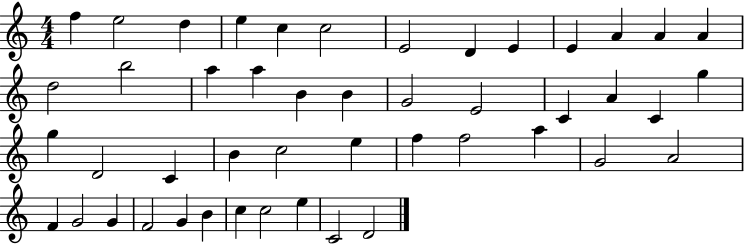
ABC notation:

X:1
T:
M:4/4
L:1/8
K:C
f2 e4 d2 | e2 c2 c4 | E4 D2 E2 | E2 A2 A2 A2 |
d4 b4 | a2 a2 B2 B2 | G4 E4 | C2 A2 C2 g2 |
g2 D4 C2 | B2 c4 e2 | f2 f4 a2 | G4 A4 |
F2 G4 G2 | F4 G2 B2 | c2 c4 e2 | C4 D4 |]